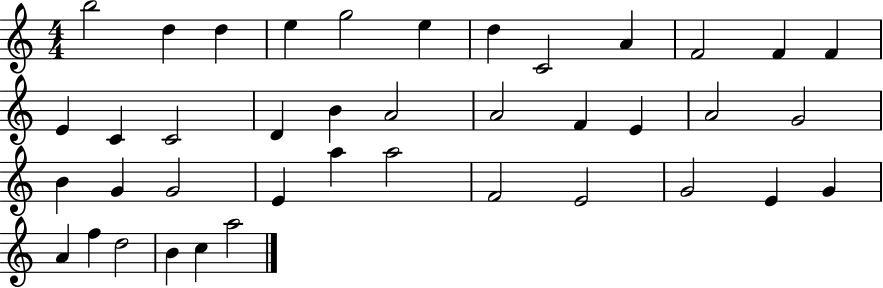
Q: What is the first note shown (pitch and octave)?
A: B5